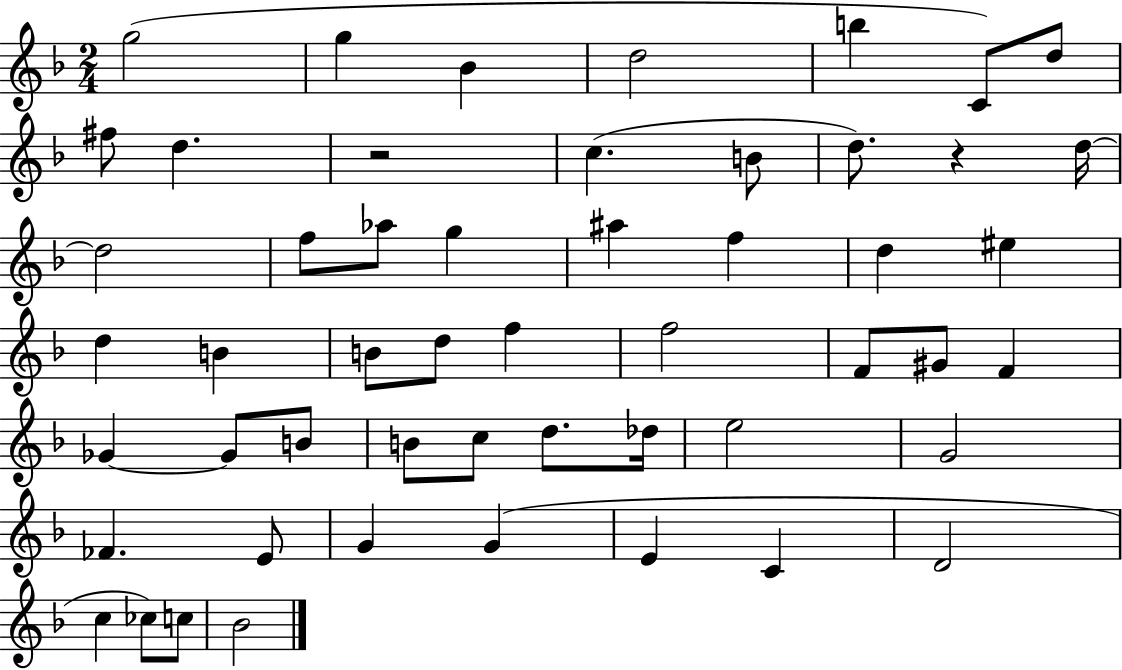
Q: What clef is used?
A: treble